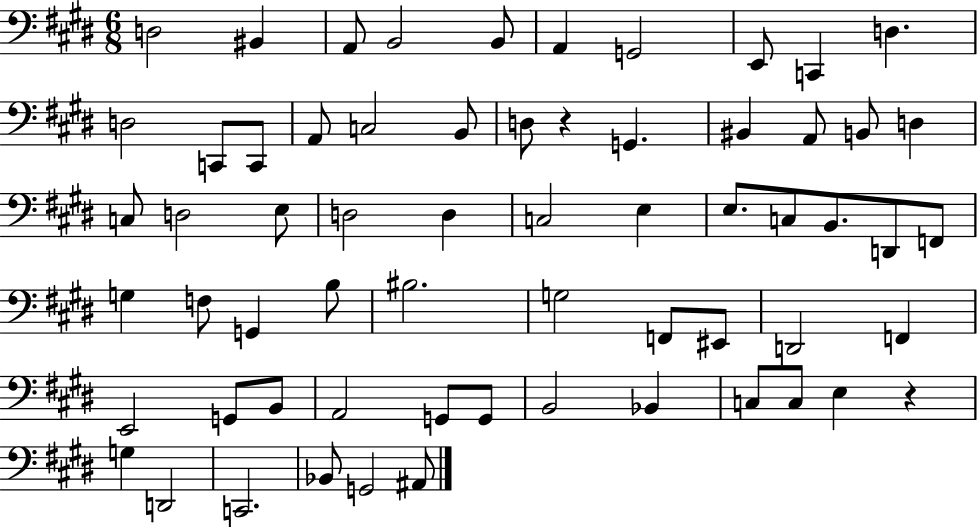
{
  \clef bass
  \numericTimeSignature
  \time 6/8
  \key e \major
  d2 bis,4 | a,8 b,2 b,8 | a,4 g,2 | e,8 c,4 d4. | \break d2 c,8 c,8 | a,8 c2 b,8 | d8 r4 g,4. | bis,4 a,8 b,8 d4 | \break c8 d2 e8 | d2 d4 | c2 e4 | e8. c8 b,8. d,8 f,8 | \break g4 f8 g,4 b8 | bis2. | g2 f,8 eis,8 | d,2 f,4 | \break e,2 g,8 b,8 | a,2 g,8 g,8 | b,2 bes,4 | c8 c8 e4 r4 | \break g4 d,2 | c,2. | bes,8 g,2 ais,8 | \bar "|."
}